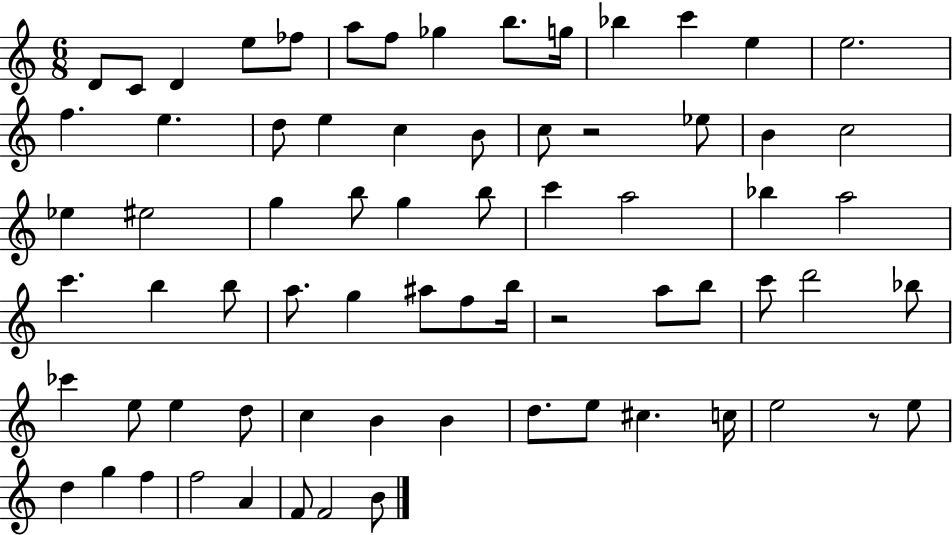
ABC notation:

X:1
T:
M:6/8
L:1/8
K:C
D C D2 e _f | a f _g2 b3/2 =g/2 | _b2 c'2 e2 | e6 |
f3 e3 | d e2 c2 B | c z4 _e | B2 c4 |
_e2 ^e4 | g2 b g2 b | c'2 a4 | _b2 a4 |
c'3 b2 b | a3/2 g2 ^a f b/2 | z4 a b | c' d'4 _b |
_c'2 e e2 d | c2 B2 B2 | d3/2 e ^c3 =c/2 | e4 z e |
d2 g2 f2 | f4 A2 | F F4 B |]